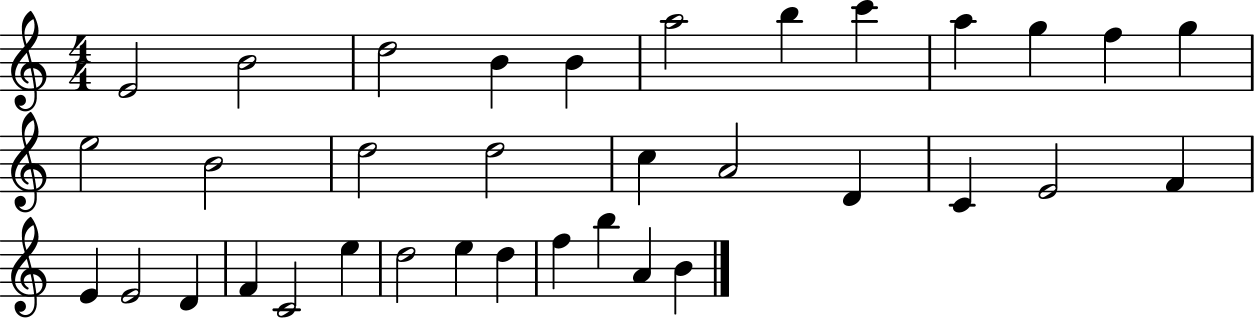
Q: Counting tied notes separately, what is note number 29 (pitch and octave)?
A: D5